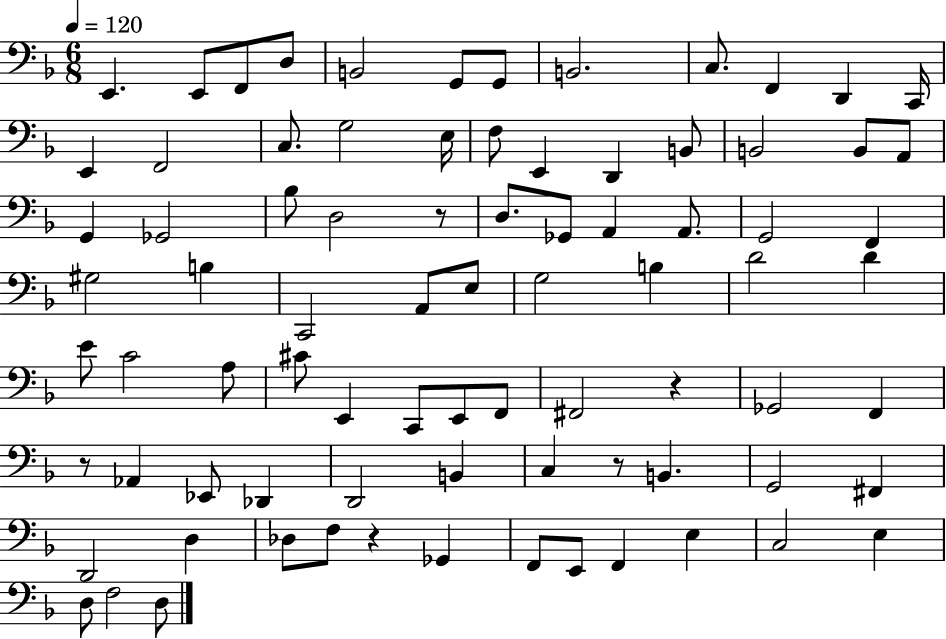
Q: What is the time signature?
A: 6/8